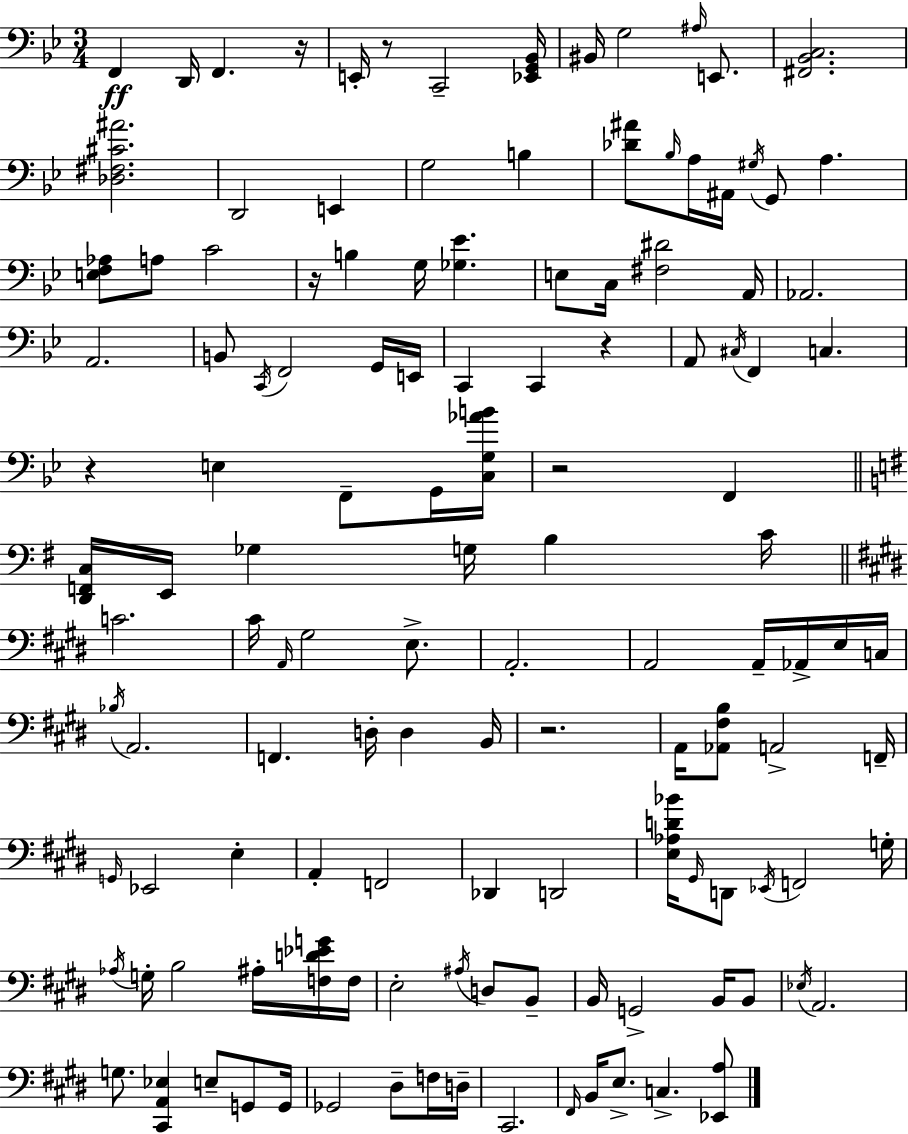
X:1
T:
M:3/4
L:1/8
K:Gm clef=bass
!ff!F,,2 D,,/2 F,,3 z/2 | .=E,,/2 z !tenuto!C,,4 [_E,,G,,B,,]/2 | ^B,,/2 G,4 {^A,/2} =E,,3/2 | [^F,,B,,C,]6 |
[_D,^F,^C^A]6 | D,,4 =E,,2 | G,4 =B,2 | [_D^A] {B,/2} =A,/2 ^A,,/2 {/^G,/2} =G,, =A,3 |
[=E,F,_A,] =A, C4 | z/2 =B,2 G,/2 [_G,E]3 | =E, C,/2 [^F,^D]4 A,,/2 | _A,,6 |
A,,6 | =B,, {/C,,/2} F,,4 G,,/2 =E,,/2 | C,,2 C,,2 z2 | A,, {/^C,/2} F,,2 =C,3 |
z2 =E,2 !tenuto!F,, G,,/2 [C,G,_A=B]/2 | z4 F,,2 ||
K:G clef=bass
[D,,=F,,C,]/2 E,,/2 _G,2 =G,/2 B,2 C/2 ||
K:E clef=bass
=C6 | C/2 {A,,/2} G,4 !accent!E,3/2 | .A,,6 | A,,4 !tenuto!A,,/2 !accent!_A,,/2 E,/2 =C,/2 |
{/_B,/2} A,,6 | =F,,3 .=D,/2 =D,2 B,,/2 | z6 | A,,/2 [_A,,F,B,] !accent!=A,,4 !tenuto!=F,,/2 |
{=G,,/2} _E,,4 .=E,2 | .A,,2 =F,,4 | _D,,2 =D,,4 | [E,_A,=D_B]/2 {G,,/2} =D,, {/_E,,/2} =F,,4 .=G,/2 |
{/_A,/2} .=G,/2 B,4 .^A,/2 [=F,=D_E=G]/2 =F,/2 | .E,4 {/^A,/2} =D, !tenuto!B,, | B,,/2 !accent!=G,,4 B,,/2 B,, | {/_E,/2} A,,6 |
=G,3/2 [C,,A,,_E,]2 !tenuto!=E, =G,, =G,,/2 | _G,,4 !tenuto!D, =F,/2 !tenuto!=D,/2 | C,,6 | {F,,/2} B,,/2 !accent!E,3/2 !accent!=C,3 [_E,,A,] |]